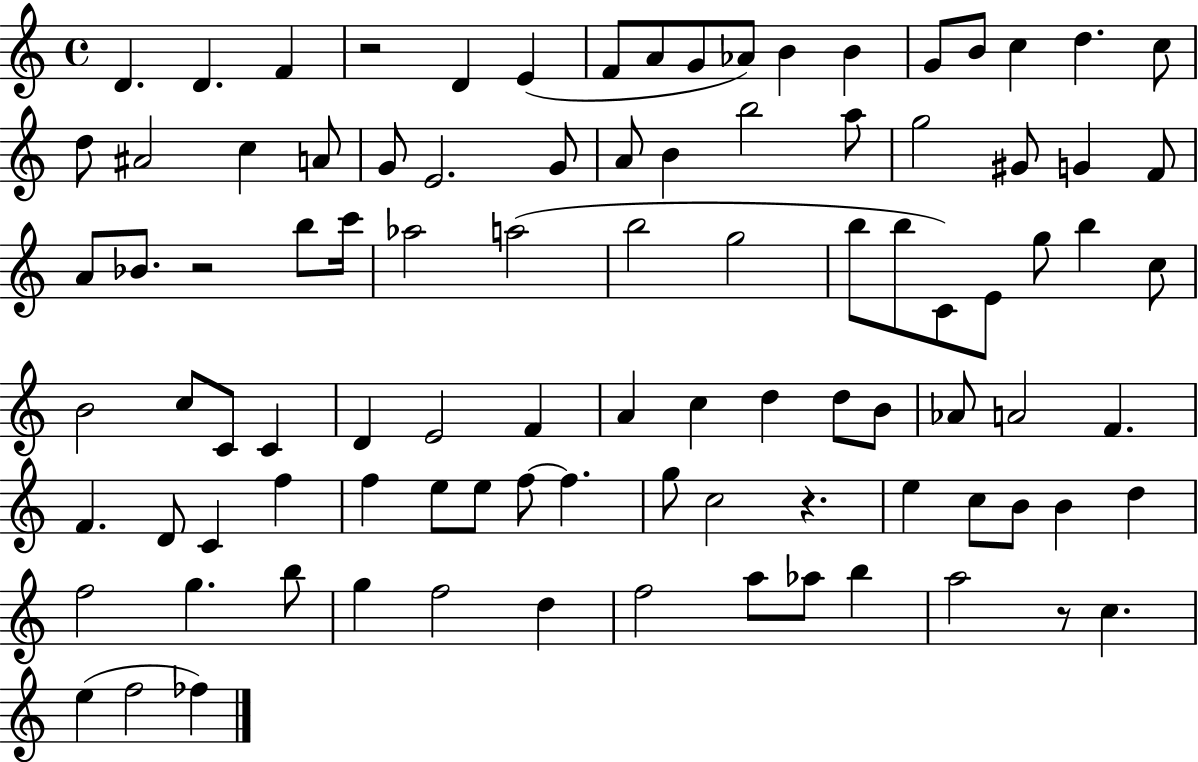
D4/q. D4/q. F4/q R/h D4/q E4/q F4/e A4/e G4/e Ab4/e B4/q B4/q G4/e B4/e C5/q D5/q. C5/e D5/e A#4/h C5/q A4/e G4/e E4/h. G4/e A4/e B4/q B5/h A5/e G5/h G#4/e G4/q F4/e A4/e Bb4/e. R/h B5/e C6/s Ab5/h A5/h B5/h G5/h B5/e B5/e C4/e E4/e G5/e B5/q C5/e B4/h C5/e C4/e C4/q D4/q E4/h F4/q A4/q C5/q D5/q D5/e B4/e Ab4/e A4/h F4/q. F4/q. D4/e C4/q F5/q F5/q E5/e E5/e F5/e F5/q. G5/e C5/h R/q. E5/q C5/e B4/e B4/q D5/q F5/h G5/q. B5/e G5/q F5/h D5/q F5/h A5/e Ab5/e B5/q A5/h R/e C5/q. E5/q F5/h Fb5/q